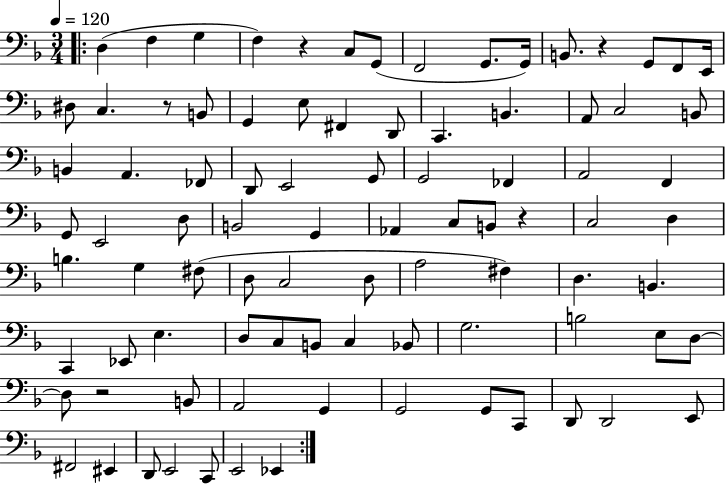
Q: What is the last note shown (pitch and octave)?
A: Eb2